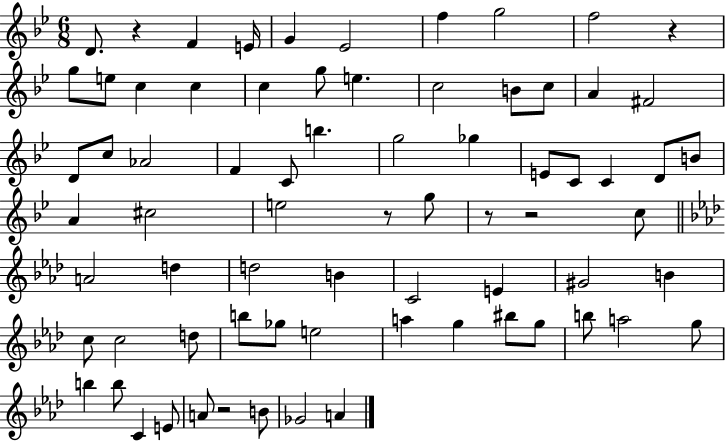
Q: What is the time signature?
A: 6/8